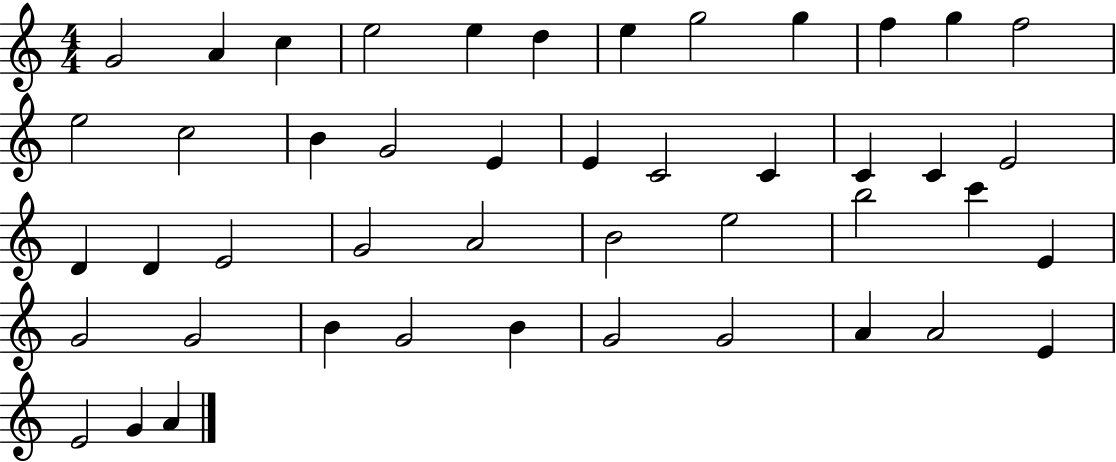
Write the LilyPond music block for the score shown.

{
  \clef treble
  \numericTimeSignature
  \time 4/4
  \key c \major
  g'2 a'4 c''4 | e''2 e''4 d''4 | e''4 g''2 g''4 | f''4 g''4 f''2 | \break e''2 c''2 | b'4 g'2 e'4 | e'4 c'2 c'4 | c'4 c'4 e'2 | \break d'4 d'4 e'2 | g'2 a'2 | b'2 e''2 | b''2 c'''4 e'4 | \break g'2 g'2 | b'4 g'2 b'4 | g'2 g'2 | a'4 a'2 e'4 | \break e'2 g'4 a'4 | \bar "|."
}